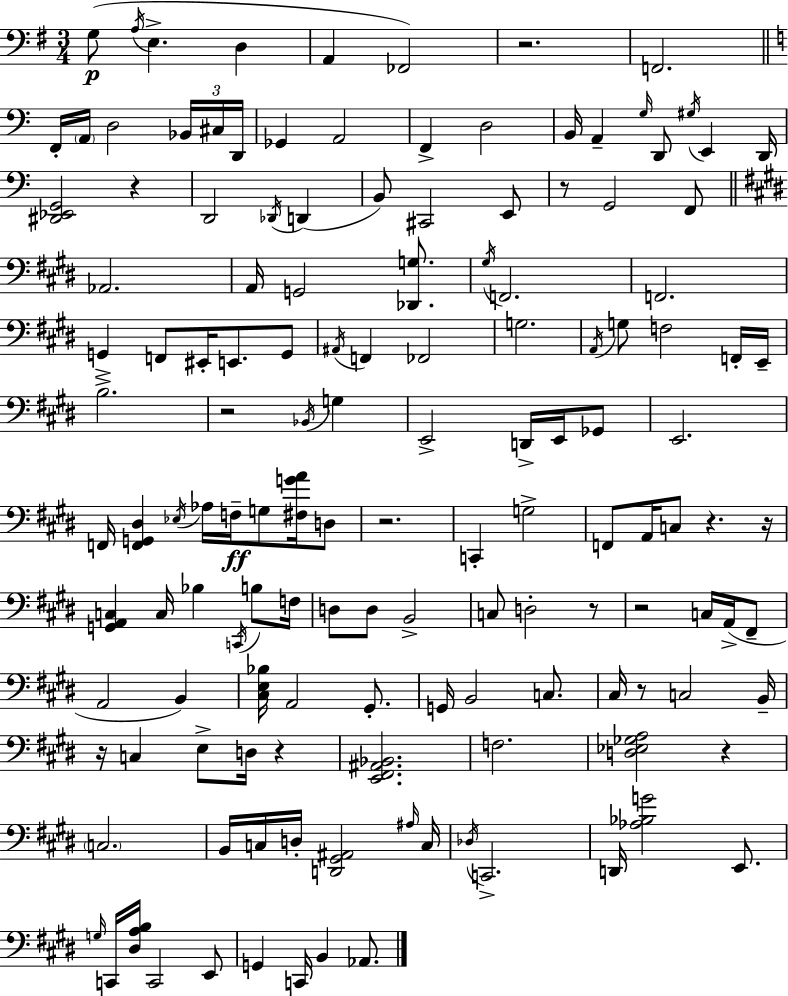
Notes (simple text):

G3/e {A3/s} E3/q. D3/q A2/q Fb2/h R/h. F2/h. F2/s A2/s D3/h 3(Bb2/s C#3/s D2/s) Gb2/q A2/h F2/q D3/h B2/s A2/q {G3/s} D2/e {G#3/s} E2/q D2/s [D#2,Eb2,G2]/h R/q D2/h {Db2/s} D2/q B2/e C#2/h E2/e R/e G2/h F2/e Ab2/h. A2/s G2/h [Db2,G3]/e. {G#3/s} F2/h. F2/h. G2/q F2/e E#2/s E2/e. G2/e {A#2/s} F2/q Fb2/h G3/h. {A2/s} G3/e F3/h F2/s E2/s B3/h. R/h {Bb2/s} G3/q E2/h D2/s E2/s Gb2/e E2/h. F2/s [F2,G2,D#3]/q {Eb3/s} Ab3/s F3/s G3/e [F#3,G4,A4]/s D3/e R/h. C2/q G3/h F2/e A2/s C3/e R/q. R/s [G2,A2,C3]/q C3/s Bb3/q {C2/s} B3/e F3/s D3/e D3/e B2/h C3/e D3/h R/e R/h C3/s A2/s F#2/e A2/h B2/q [C#3,E3,Bb3]/s A2/h G#2/e. G2/s B2/h C3/e. C#3/s R/e C3/h B2/s R/s C3/q E3/e D3/s R/q [E2,F#2,A#2,Bb2]/h. F3/h. [D3,Eb3,Gb3,A3]/h R/q C3/h. B2/s C3/s D3/s [D2,G#2,A#2]/h {A#3/s} C3/s {Db3/s} C2/h. D2/s [Ab3,Bb3,G4]/h E2/e. {G3/s} C2/s [D#3,A3,B3]/s C2/h E2/e G2/q C2/s B2/q Ab2/e.